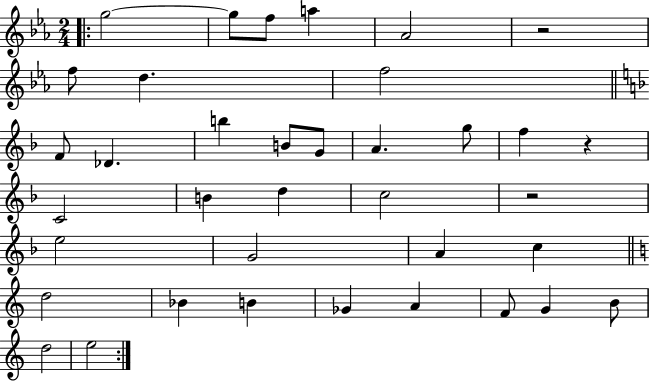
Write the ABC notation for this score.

X:1
T:
M:2/4
L:1/8
K:Eb
|: g4- | g f =a2 | A4 | z4 |
f d3 | f4 ||
K:Dm
F _D3 | =b2 =B G | A3 g | f2 z2 |
C4 | =B2 d2 | c4 | z4 |
e4 | G4 | A2 c2 ||
K:C
d4 | _B2 =B2 | _G2 A2 | F G2 B |
d4 | e4 :|